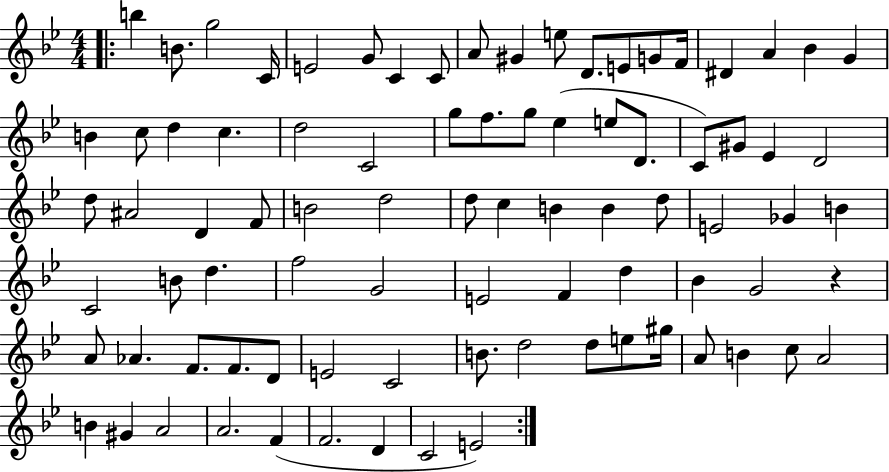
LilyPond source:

{
  \clef treble
  \numericTimeSignature
  \time 4/4
  \key bes \major
  \repeat volta 2 { \bar ".|:" b''4 b'8. g''2 c'16 | e'2 g'8 c'4 c'8 | a'8 gis'4 e''8 d'8. e'8 g'8 f'16 | dis'4 a'4 bes'4 g'4 | \break b'4 c''8 d''4 c''4. | d''2 c'2 | g''8 f''8. g''8 ees''4( e''8 d'8. | c'8) gis'8 ees'4 d'2 | \break d''8 ais'2 d'4 f'8 | b'2 d''2 | d''8 c''4 b'4 b'4 d''8 | e'2 ges'4 b'4 | \break c'2 b'8 d''4. | f''2 g'2 | e'2 f'4 d''4 | bes'4 g'2 r4 | \break a'8 aes'4. f'8. f'8. d'8 | e'2 c'2 | b'8. d''2 d''8 e''8 gis''16 | a'8 b'4 c''8 a'2 | \break b'4 gis'4 a'2 | a'2. f'4( | f'2. d'4 | c'2 e'2) | \break }
}